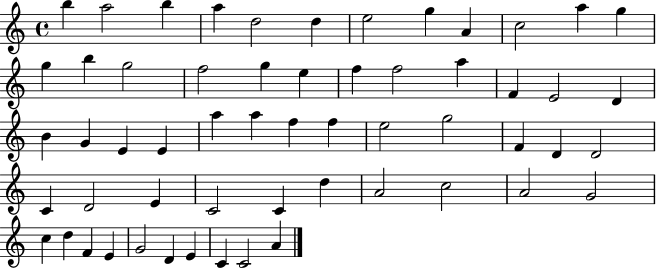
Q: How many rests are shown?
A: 0